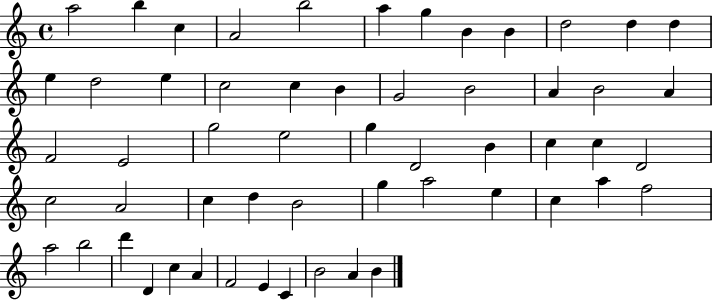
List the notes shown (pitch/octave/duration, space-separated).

A5/h B5/q C5/q A4/h B5/h A5/q G5/q B4/q B4/q D5/h D5/q D5/q E5/q D5/h E5/q C5/h C5/q B4/q G4/h B4/h A4/q B4/h A4/q F4/h E4/h G5/h E5/h G5/q D4/h B4/q C5/q C5/q D4/h C5/h A4/h C5/q D5/q B4/h G5/q A5/h E5/q C5/q A5/q F5/h A5/h B5/h D6/q D4/q C5/q A4/q F4/h E4/q C4/q B4/h A4/q B4/q